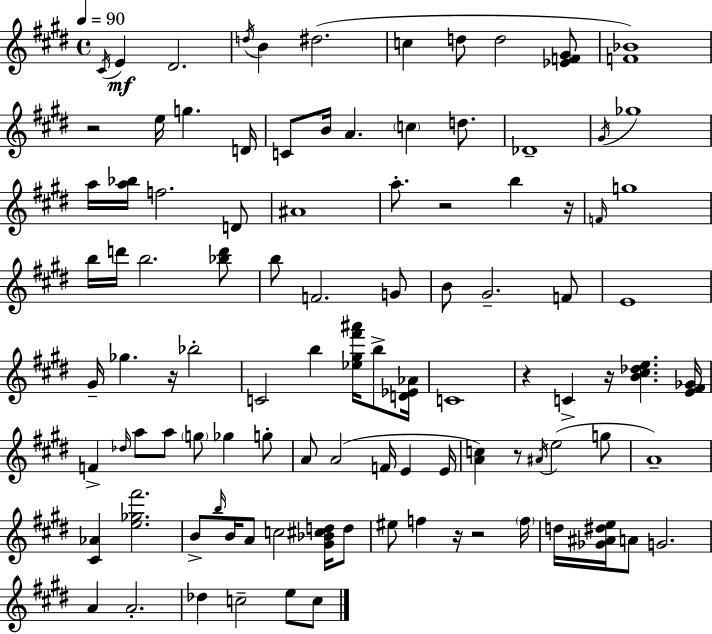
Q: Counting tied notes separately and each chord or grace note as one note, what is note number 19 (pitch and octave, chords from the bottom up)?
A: D5